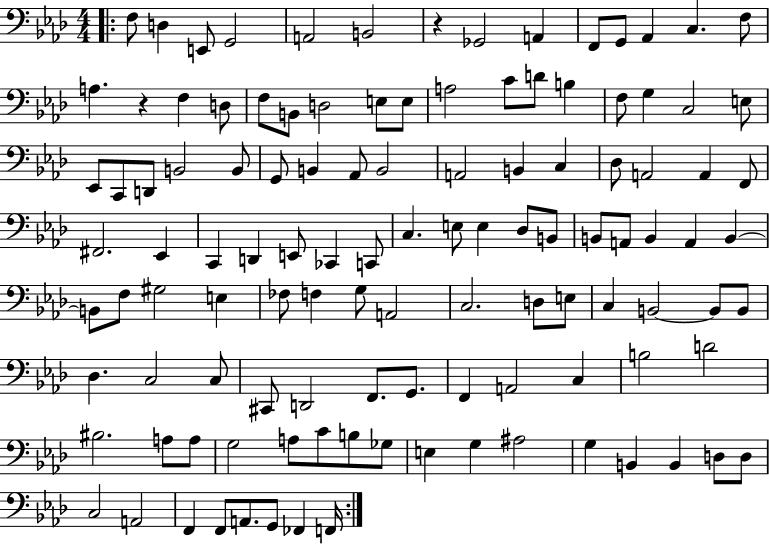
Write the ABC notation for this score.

X:1
T:
M:4/4
L:1/8
K:Ab clef=bass
|: F, =D,2 =E,, G,,4 | =A,,4 =B,,4 | z2 _G,,4 =A,,2 | F,, G,, A,,2 C,3 F, |
=A,3 z2 F,2 =D, | F, =B,, =D,4 =E, =E, | =A,4 C =D =B,2 | F, G,2 C,4 =E, |
E,, C,, =D,, =B,,4 =B,, | G,, =B,,2 A,, =B,,4 | =A,,4 =B,,2 C,2 | D, =A,,4 =A,,2 F,, |
^F,,6 E,,2 | C,,2 =D,,2 =E,, _C,,2 =C,, | C,3 =E, =E,2 D, =B,, | =B,, =A,, =B,,2 =A,,2 =B,,2- |
=B,, F, ^G,4 =E,2 | _F, =F,2 G, =A,,4 | C,6 =D, =E, | C,2 =B,,4- =B,, =B,, |
D,3 C,4 C, | ^C,, =D,,4 F,,3/2 G,,3/2 | F,,2 =A,,4 C,2 | =B,4 =D4 |
^B,6 =A, =A, | G,4 =A, C =B, _G, | =E,2 G,2 ^A,4 | G,2 =B,,2 =B,,2 =D, =D, |
C,4 =A,,4 | F,,2 F,, =A,,3/2 G,, _F,,2 =F,,/2 :|